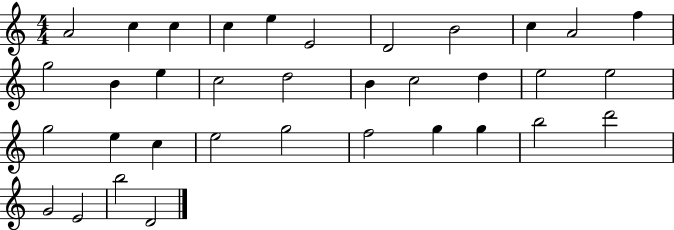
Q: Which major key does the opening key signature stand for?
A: C major